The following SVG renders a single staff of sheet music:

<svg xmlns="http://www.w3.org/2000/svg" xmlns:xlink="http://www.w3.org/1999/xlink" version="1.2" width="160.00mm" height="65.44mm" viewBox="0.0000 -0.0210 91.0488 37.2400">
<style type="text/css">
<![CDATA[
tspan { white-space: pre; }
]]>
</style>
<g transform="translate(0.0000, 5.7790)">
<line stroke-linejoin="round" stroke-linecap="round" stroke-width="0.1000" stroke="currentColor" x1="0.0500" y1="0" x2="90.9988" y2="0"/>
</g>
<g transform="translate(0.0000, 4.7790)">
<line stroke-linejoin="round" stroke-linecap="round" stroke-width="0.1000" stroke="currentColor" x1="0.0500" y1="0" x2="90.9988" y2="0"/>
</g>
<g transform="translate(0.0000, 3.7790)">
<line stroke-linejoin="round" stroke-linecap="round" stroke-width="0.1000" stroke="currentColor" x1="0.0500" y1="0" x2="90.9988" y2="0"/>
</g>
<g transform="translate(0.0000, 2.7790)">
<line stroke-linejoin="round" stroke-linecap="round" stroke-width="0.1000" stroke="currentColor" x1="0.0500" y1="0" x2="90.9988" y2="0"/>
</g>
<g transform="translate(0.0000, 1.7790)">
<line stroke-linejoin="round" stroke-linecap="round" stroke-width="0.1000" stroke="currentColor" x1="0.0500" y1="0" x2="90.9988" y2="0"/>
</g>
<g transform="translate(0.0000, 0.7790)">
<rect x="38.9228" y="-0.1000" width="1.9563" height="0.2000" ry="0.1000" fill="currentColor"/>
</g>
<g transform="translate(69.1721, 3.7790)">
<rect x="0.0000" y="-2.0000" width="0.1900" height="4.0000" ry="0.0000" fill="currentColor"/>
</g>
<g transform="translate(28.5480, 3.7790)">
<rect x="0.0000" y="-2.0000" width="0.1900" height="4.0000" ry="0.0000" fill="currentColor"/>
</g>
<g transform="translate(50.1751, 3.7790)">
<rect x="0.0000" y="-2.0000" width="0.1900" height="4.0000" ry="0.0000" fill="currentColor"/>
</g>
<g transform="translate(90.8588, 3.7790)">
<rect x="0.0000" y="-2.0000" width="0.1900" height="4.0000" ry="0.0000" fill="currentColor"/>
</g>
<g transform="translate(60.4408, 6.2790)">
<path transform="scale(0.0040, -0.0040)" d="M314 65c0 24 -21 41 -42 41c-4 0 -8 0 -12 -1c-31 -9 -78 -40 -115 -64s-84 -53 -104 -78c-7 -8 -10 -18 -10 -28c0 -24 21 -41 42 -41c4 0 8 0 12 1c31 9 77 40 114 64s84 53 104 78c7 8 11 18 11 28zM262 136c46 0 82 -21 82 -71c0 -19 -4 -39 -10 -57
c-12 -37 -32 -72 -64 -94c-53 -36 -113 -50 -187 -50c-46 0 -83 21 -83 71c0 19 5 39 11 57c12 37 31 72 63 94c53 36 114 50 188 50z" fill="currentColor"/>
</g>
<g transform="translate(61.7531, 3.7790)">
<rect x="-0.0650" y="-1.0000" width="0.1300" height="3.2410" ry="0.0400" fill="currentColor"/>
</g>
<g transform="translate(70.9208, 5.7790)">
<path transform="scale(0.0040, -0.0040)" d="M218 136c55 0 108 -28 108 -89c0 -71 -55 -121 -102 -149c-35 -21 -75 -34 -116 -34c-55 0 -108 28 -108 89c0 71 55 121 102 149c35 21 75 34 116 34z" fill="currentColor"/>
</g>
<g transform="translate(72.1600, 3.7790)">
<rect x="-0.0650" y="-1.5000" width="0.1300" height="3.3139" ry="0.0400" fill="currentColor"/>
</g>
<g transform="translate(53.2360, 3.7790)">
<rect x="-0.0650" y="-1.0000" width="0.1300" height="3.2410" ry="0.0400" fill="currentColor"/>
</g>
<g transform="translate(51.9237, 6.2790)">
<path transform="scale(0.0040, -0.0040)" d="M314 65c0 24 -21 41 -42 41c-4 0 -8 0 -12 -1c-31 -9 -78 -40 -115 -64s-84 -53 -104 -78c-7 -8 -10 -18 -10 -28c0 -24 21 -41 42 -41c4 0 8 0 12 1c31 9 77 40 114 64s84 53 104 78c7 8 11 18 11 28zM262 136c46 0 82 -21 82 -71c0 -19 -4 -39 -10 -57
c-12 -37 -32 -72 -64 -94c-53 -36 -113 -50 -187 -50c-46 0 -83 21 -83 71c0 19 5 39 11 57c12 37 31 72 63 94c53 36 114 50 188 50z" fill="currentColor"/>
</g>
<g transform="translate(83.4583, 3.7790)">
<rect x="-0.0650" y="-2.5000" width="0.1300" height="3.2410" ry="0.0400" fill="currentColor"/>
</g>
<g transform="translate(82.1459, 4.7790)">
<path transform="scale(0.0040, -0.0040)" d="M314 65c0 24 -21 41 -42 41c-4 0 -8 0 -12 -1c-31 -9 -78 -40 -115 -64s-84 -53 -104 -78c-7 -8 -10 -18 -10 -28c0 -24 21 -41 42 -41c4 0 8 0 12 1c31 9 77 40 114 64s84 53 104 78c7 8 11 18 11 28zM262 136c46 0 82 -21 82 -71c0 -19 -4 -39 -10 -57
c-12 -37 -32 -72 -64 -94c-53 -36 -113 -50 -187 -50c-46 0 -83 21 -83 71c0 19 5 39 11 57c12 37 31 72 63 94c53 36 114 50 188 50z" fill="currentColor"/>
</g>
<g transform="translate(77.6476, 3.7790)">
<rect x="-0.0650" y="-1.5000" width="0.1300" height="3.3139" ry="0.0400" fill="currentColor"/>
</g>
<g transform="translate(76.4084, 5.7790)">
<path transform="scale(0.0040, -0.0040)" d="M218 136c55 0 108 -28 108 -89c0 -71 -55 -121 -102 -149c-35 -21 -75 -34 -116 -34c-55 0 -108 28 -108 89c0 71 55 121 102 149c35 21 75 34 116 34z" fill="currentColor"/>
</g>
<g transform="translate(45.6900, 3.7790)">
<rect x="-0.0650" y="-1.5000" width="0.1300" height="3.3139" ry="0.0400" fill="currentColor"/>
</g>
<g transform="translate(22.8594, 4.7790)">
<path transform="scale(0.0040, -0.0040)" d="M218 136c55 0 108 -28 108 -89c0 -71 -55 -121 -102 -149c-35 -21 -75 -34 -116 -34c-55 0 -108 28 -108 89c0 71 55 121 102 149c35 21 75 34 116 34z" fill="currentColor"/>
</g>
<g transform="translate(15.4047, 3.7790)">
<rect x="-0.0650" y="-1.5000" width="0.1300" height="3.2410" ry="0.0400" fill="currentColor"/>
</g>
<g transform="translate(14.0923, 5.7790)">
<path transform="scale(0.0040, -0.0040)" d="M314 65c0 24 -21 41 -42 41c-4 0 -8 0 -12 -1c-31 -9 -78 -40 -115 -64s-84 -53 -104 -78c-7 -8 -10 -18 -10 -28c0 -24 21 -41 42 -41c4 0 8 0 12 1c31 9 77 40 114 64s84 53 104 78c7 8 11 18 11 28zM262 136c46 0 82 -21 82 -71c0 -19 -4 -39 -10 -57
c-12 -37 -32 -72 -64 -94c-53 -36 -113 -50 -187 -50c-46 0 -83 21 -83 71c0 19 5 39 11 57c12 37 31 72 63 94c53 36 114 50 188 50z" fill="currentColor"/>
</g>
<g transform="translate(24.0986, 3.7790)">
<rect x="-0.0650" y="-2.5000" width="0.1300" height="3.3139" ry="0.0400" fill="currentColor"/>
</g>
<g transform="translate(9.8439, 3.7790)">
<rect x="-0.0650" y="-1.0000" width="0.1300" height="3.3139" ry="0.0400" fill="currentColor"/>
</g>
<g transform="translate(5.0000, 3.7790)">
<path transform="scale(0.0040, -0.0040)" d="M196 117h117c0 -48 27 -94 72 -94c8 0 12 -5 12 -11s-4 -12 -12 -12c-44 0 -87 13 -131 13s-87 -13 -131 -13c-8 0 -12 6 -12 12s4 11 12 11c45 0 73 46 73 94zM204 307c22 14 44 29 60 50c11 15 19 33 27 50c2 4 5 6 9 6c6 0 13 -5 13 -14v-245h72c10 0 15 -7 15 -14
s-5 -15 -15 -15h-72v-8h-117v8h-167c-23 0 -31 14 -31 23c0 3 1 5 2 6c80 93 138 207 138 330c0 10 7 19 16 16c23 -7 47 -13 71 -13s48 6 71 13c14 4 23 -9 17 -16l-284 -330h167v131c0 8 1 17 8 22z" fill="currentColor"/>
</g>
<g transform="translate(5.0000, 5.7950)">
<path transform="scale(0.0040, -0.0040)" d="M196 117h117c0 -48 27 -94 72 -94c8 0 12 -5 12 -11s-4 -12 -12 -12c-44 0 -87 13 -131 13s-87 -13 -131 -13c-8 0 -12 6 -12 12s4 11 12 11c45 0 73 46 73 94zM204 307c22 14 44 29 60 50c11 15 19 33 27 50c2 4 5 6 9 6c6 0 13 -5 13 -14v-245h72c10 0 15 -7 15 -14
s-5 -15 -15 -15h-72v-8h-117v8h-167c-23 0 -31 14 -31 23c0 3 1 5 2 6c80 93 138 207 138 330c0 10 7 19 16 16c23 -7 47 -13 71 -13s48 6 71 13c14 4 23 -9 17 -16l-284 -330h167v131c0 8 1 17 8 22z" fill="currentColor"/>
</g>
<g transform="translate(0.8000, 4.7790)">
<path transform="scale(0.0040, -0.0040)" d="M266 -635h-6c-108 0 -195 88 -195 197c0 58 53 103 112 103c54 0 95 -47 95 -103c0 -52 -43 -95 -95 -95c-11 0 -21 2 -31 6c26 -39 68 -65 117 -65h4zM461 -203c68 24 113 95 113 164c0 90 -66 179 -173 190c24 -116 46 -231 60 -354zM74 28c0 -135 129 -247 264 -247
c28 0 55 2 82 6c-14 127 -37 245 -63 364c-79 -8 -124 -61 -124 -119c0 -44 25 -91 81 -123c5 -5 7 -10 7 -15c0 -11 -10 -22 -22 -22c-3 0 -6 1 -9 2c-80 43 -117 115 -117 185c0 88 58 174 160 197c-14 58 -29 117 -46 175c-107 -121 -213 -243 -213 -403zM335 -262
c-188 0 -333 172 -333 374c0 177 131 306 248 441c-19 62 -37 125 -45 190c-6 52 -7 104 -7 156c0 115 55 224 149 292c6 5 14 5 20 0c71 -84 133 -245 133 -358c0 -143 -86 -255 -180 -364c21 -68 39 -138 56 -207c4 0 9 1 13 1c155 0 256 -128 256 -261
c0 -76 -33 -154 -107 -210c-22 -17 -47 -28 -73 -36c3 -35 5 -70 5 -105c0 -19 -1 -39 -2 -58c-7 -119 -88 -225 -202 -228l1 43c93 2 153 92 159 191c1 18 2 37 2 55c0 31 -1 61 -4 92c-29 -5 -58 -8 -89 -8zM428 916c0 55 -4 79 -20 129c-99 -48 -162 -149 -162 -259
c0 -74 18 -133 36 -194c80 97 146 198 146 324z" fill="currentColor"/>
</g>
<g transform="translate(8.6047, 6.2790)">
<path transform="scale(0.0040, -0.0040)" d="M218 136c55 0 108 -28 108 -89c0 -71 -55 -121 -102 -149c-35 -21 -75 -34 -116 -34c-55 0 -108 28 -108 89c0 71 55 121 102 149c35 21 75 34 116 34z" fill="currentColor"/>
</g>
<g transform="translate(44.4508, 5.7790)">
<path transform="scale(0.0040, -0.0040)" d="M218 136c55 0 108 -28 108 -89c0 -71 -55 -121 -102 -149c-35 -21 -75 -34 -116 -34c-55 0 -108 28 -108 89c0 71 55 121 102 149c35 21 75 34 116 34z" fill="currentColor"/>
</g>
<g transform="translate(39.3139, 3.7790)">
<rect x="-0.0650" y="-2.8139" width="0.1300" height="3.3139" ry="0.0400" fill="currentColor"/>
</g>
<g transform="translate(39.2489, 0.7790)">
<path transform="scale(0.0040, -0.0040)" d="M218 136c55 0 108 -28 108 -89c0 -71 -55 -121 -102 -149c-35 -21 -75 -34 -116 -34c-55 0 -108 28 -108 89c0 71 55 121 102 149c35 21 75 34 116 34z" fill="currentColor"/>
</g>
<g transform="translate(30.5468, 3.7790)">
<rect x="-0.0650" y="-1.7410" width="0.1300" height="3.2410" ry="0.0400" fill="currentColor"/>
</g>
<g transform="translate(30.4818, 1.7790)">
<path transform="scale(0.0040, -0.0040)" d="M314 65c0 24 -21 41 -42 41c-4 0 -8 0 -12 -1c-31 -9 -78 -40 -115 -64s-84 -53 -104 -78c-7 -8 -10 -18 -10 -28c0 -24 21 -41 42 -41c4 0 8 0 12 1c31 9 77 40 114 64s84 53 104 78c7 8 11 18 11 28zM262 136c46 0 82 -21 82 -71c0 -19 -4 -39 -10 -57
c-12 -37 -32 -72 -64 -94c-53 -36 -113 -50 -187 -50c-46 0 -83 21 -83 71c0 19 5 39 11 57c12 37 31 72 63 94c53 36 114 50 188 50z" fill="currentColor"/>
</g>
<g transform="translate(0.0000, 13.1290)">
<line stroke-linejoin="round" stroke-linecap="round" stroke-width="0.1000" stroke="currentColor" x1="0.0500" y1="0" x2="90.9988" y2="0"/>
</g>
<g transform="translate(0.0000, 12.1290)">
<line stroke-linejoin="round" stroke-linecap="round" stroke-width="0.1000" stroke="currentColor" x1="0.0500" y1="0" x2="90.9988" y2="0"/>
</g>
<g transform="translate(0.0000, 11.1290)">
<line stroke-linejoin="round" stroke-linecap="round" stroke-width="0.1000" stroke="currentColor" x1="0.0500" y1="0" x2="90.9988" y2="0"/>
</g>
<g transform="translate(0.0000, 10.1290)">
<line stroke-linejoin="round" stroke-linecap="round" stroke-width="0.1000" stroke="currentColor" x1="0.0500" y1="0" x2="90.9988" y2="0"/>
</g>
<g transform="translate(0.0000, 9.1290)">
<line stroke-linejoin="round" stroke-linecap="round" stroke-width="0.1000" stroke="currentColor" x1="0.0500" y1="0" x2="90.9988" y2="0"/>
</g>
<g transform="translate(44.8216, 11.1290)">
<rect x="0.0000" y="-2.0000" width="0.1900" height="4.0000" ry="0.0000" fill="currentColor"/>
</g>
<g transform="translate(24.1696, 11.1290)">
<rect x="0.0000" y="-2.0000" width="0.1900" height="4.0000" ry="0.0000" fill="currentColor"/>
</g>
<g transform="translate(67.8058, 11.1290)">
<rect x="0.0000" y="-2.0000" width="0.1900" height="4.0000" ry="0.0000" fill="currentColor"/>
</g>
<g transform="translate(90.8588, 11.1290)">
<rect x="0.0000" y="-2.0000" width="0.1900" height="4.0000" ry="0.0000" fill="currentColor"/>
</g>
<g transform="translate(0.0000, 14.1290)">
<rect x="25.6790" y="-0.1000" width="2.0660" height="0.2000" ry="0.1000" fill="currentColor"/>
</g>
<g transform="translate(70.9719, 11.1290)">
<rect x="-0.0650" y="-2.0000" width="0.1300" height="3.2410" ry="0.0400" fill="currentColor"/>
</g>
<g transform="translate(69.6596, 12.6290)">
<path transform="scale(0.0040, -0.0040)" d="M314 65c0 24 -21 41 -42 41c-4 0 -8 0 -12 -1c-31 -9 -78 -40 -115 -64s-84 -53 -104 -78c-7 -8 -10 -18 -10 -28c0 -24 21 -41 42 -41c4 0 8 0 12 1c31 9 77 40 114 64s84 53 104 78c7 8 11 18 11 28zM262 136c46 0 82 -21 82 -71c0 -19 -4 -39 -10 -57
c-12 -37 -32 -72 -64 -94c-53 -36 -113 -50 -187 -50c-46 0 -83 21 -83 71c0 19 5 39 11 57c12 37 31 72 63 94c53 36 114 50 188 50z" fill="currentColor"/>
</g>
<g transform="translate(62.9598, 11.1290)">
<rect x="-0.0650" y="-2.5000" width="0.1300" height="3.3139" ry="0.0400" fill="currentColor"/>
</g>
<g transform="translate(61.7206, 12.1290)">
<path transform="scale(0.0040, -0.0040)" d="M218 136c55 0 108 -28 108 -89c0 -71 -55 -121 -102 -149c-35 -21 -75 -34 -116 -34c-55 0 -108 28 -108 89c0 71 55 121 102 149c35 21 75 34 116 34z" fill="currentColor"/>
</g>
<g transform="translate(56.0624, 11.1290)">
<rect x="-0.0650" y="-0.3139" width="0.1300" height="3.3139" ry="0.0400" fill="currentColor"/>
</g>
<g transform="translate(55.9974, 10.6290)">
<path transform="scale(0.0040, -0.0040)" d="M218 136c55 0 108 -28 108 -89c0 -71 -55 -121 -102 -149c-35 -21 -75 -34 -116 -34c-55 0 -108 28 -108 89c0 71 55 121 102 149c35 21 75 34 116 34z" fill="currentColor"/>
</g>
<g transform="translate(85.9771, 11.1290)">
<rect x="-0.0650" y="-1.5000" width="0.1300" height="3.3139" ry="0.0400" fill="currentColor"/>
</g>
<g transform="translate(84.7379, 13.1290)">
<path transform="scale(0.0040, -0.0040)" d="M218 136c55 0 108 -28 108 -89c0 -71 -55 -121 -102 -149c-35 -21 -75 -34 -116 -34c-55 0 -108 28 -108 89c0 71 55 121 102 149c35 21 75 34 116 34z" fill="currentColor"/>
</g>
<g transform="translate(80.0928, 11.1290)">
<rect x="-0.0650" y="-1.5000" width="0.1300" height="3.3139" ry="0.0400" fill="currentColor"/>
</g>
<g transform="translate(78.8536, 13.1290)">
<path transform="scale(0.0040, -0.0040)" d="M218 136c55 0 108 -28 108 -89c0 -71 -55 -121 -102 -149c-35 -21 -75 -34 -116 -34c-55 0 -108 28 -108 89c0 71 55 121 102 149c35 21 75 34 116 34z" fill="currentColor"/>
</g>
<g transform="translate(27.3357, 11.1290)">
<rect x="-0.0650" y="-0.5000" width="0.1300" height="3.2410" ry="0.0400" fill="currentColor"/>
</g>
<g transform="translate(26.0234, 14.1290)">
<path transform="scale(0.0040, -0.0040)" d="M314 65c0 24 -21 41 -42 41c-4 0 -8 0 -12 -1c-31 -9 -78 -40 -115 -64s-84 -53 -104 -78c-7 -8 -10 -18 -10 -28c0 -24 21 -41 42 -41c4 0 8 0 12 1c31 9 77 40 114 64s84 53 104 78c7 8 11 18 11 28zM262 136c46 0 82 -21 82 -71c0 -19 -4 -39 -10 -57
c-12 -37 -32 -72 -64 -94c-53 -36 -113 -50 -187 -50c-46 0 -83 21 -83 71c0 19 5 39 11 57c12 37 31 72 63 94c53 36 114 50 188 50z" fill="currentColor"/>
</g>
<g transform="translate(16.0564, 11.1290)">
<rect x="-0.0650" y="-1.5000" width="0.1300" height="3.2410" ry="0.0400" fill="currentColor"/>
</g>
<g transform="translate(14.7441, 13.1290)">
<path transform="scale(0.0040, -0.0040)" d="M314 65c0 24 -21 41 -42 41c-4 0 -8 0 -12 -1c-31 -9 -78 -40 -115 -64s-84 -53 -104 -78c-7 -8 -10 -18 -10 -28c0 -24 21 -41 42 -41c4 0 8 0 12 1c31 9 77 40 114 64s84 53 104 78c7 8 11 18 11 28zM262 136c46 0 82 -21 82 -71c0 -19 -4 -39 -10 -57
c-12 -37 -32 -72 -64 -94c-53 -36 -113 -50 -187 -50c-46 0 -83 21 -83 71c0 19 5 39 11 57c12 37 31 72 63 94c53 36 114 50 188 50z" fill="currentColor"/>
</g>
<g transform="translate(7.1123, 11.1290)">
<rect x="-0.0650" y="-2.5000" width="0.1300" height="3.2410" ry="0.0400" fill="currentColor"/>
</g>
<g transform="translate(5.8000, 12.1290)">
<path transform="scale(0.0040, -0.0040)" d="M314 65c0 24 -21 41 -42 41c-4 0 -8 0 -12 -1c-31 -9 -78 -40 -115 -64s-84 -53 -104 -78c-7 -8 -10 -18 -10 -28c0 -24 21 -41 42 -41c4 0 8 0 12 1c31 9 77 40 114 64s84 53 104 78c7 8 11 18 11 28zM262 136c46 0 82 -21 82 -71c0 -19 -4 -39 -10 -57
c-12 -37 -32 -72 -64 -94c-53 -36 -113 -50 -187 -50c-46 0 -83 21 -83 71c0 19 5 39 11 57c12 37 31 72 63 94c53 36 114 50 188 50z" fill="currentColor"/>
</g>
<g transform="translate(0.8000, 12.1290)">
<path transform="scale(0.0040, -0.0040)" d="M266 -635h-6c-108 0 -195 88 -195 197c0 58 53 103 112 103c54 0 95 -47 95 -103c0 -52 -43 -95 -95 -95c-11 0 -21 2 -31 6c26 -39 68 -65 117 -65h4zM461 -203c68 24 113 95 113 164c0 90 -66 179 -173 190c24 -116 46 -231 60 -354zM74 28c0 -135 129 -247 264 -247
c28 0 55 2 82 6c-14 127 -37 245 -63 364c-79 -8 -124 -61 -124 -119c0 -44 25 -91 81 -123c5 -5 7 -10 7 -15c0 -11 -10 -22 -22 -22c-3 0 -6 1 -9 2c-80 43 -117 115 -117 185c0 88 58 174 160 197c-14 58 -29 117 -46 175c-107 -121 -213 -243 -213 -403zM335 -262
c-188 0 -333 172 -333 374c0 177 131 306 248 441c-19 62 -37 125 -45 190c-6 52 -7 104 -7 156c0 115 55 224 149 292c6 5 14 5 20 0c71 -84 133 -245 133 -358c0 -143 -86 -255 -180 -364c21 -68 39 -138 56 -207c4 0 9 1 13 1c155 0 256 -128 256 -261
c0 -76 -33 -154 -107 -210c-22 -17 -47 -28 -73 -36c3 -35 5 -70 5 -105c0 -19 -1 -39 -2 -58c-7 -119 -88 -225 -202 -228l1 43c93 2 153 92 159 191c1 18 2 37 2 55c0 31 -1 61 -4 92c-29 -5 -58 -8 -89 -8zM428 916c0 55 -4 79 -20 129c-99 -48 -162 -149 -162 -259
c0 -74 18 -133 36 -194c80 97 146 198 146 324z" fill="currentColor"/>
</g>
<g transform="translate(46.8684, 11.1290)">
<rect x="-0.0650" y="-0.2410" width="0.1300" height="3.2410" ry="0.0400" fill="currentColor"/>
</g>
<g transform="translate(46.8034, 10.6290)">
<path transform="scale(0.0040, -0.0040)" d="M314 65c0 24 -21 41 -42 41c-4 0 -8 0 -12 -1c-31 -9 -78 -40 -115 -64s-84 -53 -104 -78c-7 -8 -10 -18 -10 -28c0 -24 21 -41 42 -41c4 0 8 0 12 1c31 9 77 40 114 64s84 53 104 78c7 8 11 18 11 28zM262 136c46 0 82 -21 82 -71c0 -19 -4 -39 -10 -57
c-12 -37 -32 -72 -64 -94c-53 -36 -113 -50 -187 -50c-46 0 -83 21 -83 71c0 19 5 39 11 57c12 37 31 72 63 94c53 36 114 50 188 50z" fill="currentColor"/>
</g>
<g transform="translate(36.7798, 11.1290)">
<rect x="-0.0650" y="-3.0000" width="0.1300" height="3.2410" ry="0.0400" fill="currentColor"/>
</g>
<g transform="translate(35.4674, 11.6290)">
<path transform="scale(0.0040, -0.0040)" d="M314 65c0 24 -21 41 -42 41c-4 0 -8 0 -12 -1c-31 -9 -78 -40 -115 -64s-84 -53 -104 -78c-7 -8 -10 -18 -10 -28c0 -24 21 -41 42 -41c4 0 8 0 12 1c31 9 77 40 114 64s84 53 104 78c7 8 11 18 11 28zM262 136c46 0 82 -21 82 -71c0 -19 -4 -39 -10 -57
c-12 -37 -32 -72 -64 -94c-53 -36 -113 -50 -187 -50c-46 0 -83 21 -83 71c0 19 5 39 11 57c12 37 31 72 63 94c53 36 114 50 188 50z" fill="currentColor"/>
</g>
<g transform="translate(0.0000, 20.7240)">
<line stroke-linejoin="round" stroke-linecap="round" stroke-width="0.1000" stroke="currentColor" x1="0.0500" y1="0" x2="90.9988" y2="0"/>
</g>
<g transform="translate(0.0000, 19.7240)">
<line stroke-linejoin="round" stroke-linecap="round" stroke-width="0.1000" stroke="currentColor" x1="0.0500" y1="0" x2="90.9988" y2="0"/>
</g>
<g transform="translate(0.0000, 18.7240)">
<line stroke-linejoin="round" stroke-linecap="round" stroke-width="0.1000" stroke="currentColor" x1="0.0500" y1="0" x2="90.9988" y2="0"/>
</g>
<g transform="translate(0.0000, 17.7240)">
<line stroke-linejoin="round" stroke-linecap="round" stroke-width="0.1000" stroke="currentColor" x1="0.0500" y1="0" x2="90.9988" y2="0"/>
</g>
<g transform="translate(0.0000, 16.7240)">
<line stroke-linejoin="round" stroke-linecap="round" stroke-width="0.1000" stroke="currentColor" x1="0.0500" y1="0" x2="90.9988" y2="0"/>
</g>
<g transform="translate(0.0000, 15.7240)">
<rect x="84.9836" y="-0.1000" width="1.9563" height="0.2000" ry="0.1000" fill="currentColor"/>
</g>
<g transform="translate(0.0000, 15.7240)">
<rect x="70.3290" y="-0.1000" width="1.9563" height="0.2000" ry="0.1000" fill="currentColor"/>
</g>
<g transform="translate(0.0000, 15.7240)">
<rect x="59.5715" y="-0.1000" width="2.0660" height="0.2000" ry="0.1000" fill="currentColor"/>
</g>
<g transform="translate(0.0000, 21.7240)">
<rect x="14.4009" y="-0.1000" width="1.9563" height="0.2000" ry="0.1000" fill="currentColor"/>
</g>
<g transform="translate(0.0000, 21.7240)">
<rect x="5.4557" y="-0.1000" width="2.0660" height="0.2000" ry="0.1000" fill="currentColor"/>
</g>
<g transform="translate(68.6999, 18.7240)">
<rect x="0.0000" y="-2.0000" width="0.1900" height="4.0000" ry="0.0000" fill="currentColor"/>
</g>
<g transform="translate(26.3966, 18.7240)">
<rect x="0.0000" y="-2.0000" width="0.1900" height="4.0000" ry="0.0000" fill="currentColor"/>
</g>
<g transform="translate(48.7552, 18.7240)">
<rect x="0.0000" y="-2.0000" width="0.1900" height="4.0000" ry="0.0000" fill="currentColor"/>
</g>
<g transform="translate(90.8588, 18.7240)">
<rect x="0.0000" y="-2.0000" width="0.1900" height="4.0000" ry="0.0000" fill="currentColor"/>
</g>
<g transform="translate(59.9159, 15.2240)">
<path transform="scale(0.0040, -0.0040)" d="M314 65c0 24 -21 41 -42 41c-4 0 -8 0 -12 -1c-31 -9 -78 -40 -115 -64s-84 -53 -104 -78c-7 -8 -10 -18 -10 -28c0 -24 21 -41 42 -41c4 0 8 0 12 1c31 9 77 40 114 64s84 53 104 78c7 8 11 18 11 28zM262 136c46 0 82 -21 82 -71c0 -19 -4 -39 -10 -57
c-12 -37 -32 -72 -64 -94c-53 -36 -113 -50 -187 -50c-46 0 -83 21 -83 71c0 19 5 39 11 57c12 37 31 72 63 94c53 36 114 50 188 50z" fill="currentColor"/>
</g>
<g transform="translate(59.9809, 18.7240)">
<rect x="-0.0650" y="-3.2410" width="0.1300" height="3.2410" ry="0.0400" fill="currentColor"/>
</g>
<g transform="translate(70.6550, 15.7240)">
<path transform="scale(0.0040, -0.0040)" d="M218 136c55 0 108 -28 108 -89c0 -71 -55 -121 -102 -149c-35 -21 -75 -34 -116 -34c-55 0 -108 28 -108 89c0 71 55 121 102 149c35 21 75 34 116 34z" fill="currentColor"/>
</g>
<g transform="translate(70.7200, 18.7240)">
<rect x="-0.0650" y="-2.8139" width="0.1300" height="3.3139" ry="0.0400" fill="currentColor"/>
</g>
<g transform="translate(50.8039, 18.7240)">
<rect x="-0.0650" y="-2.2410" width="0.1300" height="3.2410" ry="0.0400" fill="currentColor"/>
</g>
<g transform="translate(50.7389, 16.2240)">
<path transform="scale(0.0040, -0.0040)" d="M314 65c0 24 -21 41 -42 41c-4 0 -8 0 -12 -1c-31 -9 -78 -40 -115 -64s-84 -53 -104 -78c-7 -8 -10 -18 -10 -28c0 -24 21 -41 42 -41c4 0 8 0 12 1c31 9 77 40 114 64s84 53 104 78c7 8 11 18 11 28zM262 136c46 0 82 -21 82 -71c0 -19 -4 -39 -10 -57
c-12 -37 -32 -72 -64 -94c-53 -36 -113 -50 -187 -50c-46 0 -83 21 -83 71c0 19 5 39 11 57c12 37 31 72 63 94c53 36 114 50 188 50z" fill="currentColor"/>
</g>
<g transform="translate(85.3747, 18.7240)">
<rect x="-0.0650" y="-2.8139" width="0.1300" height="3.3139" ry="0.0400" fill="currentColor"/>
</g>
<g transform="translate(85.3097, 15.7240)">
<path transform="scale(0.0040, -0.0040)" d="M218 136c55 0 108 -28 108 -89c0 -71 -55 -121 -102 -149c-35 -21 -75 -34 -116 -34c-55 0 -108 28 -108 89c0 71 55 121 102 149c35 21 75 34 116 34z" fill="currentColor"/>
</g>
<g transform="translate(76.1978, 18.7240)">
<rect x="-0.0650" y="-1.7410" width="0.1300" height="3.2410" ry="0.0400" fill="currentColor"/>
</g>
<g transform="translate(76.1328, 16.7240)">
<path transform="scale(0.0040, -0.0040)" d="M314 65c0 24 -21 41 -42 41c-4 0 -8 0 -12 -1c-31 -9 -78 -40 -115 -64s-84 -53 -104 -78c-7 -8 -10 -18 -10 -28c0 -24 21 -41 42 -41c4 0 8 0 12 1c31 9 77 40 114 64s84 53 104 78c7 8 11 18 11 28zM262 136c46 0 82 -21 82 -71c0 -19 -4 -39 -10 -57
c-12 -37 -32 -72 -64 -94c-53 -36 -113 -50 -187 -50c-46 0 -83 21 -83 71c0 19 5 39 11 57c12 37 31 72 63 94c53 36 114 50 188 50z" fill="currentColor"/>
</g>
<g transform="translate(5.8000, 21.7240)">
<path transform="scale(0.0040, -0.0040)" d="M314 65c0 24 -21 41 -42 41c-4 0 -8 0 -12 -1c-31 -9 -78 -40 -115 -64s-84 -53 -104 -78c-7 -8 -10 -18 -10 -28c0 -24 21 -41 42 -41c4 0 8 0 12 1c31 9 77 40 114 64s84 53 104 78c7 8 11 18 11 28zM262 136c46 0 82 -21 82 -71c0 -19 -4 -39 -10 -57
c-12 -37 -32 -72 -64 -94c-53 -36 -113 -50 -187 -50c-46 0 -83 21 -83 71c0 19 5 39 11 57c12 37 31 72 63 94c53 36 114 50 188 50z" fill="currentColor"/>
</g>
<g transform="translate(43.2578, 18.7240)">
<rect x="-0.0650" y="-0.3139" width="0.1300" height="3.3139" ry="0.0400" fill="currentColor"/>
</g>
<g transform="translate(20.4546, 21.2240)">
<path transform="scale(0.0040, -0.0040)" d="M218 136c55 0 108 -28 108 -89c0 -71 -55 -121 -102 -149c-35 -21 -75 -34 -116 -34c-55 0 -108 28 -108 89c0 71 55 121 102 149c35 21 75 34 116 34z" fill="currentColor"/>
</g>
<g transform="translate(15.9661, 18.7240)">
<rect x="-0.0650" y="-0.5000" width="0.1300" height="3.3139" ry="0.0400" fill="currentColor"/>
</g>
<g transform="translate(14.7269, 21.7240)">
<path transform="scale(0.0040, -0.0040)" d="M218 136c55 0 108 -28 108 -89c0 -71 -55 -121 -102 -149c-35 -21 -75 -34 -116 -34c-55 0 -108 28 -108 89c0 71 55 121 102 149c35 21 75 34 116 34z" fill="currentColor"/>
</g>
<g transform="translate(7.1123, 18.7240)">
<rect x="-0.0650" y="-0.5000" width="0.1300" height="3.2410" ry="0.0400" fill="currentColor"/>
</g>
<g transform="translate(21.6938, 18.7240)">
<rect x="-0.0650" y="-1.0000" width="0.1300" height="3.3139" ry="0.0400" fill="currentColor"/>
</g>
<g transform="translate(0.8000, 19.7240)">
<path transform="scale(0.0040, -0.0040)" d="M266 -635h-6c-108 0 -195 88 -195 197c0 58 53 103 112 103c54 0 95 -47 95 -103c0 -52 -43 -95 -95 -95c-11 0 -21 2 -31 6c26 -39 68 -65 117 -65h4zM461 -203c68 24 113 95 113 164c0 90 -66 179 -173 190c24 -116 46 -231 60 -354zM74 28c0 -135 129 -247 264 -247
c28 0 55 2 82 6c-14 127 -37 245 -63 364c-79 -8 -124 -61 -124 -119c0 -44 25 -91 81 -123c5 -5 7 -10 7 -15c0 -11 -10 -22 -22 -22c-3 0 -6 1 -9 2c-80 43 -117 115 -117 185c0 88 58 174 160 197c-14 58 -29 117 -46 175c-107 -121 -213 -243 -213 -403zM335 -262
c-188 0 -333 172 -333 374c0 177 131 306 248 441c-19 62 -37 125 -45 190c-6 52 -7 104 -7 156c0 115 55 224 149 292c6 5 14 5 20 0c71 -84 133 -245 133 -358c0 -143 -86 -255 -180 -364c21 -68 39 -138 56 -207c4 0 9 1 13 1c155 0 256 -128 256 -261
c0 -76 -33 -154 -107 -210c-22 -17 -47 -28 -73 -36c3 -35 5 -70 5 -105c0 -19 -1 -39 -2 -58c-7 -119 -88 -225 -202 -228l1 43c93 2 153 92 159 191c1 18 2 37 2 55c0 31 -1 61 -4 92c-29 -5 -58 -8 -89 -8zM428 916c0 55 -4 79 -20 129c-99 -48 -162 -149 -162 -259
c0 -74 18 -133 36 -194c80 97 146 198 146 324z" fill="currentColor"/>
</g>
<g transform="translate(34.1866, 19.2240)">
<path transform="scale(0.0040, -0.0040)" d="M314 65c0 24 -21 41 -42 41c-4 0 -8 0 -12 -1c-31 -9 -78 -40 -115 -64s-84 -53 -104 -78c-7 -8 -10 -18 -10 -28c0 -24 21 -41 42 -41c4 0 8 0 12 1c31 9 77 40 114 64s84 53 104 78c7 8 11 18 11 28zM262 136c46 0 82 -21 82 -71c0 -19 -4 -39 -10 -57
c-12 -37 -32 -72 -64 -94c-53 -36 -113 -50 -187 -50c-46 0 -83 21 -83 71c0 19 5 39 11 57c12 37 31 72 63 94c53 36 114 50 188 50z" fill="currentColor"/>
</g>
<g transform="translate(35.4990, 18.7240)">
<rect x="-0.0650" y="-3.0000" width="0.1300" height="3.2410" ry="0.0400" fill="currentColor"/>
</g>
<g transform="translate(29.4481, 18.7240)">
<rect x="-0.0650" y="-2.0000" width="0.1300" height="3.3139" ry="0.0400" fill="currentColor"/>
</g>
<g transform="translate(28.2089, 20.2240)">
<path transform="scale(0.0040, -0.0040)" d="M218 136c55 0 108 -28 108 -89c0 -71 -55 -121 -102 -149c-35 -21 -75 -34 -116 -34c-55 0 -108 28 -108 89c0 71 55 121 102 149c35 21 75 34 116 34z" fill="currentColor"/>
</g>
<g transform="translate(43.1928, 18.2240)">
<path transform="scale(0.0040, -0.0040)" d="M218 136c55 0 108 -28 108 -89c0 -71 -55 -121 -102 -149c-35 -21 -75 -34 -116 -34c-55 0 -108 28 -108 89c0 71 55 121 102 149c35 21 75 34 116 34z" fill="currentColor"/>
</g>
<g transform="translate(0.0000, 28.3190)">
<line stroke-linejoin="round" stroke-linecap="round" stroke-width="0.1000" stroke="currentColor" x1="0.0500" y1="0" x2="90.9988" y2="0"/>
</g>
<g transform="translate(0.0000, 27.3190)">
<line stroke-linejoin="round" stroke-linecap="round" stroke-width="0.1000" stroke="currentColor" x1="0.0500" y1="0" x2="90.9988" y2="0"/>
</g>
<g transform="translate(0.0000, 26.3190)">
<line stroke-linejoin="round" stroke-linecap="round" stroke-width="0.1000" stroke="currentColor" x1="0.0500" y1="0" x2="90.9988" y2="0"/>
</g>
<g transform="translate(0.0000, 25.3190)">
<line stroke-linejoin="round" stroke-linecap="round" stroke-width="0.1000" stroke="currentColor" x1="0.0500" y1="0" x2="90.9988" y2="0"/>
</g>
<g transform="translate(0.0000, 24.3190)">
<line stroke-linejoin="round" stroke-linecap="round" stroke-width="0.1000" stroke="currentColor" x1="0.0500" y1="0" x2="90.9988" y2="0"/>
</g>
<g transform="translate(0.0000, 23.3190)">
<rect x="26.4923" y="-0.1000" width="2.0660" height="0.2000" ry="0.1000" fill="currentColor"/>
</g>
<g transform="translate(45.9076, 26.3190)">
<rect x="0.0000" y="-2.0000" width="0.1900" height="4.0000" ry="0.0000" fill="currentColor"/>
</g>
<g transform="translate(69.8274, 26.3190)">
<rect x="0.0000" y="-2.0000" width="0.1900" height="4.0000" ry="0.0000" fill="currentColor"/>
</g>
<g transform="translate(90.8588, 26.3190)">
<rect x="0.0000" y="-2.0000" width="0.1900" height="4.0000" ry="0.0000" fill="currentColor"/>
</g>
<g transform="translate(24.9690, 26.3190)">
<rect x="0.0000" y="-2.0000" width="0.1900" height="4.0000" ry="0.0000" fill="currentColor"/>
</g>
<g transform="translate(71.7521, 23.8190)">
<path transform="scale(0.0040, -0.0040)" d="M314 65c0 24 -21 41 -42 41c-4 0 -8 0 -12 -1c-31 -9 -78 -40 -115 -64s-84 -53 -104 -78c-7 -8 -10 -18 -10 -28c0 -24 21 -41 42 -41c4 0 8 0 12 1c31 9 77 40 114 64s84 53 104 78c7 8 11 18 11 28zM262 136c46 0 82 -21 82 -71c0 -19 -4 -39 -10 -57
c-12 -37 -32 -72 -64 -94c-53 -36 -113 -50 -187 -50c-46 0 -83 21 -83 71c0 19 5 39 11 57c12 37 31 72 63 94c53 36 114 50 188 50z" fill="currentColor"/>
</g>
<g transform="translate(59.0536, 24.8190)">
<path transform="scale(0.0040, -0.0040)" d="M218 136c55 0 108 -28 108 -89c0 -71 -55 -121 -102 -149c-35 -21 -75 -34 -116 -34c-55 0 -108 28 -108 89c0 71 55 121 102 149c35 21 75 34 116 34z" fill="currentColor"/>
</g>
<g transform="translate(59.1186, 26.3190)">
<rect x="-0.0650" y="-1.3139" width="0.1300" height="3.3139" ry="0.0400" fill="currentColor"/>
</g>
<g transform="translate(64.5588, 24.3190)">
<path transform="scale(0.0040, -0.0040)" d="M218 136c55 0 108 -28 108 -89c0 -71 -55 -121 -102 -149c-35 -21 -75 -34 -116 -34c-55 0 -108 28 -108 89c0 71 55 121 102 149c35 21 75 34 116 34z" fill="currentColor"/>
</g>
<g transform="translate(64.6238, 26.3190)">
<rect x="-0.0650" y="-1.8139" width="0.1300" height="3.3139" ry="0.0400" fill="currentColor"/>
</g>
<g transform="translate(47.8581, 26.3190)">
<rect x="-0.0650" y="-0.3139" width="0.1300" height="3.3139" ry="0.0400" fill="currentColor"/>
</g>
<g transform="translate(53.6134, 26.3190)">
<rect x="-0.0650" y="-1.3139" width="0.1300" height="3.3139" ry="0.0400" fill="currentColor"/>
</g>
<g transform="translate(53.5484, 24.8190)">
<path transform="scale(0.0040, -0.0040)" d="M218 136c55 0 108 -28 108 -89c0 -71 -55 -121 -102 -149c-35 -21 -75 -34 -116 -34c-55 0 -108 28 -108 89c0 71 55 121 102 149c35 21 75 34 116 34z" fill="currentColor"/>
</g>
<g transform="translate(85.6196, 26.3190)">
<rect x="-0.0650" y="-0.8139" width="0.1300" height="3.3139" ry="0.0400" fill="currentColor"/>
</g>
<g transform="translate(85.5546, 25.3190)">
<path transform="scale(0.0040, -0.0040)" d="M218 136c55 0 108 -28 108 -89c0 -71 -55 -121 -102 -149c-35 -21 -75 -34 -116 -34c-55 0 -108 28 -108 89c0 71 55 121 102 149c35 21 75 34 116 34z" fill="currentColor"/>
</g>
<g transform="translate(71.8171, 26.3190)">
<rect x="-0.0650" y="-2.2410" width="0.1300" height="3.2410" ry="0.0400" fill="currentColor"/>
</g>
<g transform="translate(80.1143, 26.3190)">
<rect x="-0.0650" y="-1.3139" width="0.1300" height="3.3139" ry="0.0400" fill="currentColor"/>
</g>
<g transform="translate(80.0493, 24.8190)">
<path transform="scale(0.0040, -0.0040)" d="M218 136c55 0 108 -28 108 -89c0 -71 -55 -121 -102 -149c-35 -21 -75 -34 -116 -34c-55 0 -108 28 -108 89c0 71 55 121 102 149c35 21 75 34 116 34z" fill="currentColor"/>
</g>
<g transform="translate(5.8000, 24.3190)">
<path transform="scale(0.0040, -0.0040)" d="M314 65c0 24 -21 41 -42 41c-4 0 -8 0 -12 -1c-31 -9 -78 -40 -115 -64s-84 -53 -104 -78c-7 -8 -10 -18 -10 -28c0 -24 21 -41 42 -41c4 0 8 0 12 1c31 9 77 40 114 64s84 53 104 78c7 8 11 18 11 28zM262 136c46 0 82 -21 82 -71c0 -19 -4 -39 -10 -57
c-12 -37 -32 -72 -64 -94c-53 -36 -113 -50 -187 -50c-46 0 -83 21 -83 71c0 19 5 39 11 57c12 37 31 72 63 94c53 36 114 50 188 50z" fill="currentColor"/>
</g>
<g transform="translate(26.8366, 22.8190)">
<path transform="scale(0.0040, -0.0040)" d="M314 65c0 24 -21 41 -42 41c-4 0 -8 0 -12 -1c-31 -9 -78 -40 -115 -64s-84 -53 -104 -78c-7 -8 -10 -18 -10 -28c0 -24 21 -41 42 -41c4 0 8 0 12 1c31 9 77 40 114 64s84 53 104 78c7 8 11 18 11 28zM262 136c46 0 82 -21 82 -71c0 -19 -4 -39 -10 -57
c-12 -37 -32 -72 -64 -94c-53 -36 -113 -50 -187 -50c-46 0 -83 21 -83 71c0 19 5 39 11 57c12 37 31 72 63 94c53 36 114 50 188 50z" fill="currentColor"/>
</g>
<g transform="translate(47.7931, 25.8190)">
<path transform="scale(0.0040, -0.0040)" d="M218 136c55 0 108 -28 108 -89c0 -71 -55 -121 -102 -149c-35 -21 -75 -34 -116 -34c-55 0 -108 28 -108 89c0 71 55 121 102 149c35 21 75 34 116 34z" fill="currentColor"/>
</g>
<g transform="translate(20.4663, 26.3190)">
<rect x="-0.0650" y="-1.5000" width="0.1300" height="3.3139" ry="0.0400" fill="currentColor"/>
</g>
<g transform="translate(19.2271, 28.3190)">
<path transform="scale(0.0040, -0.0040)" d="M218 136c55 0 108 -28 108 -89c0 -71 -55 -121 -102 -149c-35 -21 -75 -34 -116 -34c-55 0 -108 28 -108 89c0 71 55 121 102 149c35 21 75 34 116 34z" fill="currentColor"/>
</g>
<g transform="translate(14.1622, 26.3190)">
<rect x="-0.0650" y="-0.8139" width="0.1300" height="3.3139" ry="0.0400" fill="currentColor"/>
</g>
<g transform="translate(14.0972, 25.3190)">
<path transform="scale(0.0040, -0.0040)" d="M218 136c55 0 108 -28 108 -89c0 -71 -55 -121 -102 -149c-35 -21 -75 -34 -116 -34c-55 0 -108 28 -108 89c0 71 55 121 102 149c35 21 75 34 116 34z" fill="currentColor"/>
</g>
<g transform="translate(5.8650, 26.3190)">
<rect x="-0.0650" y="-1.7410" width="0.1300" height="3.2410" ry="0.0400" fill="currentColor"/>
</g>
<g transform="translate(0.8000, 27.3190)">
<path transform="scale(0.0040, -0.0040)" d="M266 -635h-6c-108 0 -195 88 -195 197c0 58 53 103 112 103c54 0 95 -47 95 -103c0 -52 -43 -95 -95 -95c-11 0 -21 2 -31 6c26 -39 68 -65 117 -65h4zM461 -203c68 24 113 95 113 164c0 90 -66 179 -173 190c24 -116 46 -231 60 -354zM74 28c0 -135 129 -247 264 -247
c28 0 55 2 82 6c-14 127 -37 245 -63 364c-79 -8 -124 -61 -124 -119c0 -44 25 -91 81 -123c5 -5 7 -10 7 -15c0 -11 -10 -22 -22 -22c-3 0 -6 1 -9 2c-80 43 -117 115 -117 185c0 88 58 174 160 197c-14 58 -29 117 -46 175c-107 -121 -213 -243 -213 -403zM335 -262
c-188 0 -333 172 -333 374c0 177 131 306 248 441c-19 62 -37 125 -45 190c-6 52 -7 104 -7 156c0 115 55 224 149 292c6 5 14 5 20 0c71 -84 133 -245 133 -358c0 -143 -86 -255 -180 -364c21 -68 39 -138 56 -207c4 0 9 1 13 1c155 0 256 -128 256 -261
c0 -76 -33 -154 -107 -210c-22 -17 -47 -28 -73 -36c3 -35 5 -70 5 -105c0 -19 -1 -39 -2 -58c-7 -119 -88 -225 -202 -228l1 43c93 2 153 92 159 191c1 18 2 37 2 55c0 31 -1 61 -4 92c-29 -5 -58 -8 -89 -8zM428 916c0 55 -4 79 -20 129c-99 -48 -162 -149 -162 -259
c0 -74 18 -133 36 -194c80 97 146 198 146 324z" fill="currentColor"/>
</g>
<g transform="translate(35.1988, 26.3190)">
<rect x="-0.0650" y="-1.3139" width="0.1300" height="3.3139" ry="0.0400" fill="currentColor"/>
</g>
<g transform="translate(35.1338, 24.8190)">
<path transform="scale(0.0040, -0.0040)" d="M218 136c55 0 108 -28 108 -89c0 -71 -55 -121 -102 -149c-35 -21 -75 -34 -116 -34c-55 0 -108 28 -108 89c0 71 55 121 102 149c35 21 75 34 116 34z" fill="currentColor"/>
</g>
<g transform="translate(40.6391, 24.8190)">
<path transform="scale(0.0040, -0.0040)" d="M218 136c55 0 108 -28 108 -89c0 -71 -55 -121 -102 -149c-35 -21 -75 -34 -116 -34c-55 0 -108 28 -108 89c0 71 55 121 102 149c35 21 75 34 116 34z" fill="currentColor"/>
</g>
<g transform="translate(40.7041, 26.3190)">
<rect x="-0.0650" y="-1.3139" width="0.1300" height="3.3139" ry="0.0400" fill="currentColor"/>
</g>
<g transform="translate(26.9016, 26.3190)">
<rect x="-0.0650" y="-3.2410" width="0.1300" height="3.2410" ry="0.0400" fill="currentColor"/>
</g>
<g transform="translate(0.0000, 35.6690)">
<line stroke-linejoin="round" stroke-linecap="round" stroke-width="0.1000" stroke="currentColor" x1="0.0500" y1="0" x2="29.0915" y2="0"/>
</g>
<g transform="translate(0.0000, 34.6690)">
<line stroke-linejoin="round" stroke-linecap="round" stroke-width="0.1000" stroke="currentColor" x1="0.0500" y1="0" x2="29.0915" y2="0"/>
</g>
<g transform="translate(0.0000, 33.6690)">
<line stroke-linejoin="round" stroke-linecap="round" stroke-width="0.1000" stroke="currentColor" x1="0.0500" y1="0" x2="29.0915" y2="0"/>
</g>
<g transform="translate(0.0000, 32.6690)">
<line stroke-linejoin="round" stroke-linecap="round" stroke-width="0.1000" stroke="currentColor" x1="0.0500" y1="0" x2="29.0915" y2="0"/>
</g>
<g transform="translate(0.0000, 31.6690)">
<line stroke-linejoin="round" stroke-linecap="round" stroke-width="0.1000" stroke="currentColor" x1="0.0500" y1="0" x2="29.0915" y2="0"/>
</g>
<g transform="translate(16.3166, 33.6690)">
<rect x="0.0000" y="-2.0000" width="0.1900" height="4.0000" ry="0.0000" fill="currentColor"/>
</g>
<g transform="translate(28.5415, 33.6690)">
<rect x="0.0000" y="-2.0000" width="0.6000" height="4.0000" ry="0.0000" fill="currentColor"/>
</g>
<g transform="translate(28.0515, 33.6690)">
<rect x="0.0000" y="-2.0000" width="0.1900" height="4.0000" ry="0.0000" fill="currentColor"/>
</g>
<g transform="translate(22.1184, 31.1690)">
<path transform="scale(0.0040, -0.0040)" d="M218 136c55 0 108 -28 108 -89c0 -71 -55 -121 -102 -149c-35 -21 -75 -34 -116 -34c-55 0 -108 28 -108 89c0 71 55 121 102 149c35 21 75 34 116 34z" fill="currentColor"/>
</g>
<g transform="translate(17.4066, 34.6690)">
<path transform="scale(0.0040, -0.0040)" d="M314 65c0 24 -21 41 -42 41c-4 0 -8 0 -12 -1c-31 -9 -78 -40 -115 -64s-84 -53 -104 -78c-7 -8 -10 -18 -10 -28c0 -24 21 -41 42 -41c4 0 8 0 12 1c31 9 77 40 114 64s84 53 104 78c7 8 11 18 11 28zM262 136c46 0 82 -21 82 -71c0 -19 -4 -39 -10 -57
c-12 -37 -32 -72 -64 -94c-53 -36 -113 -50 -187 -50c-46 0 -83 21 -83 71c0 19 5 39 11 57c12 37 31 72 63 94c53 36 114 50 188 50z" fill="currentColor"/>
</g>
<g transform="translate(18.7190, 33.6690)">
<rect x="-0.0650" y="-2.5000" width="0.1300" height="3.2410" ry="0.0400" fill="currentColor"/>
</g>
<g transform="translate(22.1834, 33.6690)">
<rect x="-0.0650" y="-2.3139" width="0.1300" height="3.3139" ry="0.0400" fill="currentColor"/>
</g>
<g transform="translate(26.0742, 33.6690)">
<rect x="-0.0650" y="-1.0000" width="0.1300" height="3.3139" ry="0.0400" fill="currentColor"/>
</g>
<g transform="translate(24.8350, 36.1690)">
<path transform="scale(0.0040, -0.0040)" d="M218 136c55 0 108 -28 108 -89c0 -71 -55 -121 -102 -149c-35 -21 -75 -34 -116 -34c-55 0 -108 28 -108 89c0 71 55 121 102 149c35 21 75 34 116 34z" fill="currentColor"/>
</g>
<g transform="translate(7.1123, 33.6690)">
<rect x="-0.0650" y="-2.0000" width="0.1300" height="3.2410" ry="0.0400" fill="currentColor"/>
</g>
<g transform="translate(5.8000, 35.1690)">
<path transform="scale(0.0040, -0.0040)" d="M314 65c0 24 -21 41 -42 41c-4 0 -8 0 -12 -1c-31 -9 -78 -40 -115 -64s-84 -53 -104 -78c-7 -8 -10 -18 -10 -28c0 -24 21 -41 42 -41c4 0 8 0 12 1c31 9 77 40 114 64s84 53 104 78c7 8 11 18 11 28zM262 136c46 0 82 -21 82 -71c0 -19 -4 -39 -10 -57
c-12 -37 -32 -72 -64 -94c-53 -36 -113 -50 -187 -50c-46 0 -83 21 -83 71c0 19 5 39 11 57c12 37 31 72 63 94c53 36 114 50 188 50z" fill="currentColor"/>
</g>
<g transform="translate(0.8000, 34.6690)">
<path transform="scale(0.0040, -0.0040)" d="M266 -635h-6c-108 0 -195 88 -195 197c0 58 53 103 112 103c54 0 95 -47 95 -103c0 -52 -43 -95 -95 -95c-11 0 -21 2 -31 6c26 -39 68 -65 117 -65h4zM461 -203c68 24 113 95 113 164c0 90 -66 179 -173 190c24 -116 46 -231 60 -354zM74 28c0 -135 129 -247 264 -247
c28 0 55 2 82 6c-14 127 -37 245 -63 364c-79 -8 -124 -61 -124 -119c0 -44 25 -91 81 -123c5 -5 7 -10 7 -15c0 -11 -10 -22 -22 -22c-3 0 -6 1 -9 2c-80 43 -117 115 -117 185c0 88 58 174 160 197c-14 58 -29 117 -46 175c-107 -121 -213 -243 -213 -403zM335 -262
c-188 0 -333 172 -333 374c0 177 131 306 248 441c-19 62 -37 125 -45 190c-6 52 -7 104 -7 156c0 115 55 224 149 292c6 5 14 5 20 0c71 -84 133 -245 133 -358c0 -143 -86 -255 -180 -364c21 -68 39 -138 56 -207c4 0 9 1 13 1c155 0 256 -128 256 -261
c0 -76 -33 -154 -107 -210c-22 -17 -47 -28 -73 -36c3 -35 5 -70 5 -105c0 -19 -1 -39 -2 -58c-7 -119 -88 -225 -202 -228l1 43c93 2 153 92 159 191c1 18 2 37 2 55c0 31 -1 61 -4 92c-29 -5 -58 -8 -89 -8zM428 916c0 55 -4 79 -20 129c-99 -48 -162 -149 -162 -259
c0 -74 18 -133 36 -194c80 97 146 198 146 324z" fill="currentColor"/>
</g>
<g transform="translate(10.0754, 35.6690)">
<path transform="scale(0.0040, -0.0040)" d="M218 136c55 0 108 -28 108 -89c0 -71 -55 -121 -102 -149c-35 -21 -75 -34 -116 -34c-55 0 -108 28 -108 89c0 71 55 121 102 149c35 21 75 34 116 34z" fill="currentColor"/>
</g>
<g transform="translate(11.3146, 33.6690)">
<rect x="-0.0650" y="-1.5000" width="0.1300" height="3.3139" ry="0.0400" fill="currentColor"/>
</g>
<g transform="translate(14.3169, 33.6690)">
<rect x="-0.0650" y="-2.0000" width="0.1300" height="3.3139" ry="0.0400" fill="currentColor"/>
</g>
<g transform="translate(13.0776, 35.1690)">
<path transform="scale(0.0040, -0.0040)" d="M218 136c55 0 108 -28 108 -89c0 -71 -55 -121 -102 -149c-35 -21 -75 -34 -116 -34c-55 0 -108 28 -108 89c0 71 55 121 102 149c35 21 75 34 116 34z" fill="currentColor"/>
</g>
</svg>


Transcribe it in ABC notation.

X:1
T:
M:4/4
L:1/8
K:C
D2 E4 G2 | f4 a2 E2 | D4 D4 | E2 E2 G4 |
G4 E4 | C4 A4 | c4 c2 G2 | F4 E2 E2 |
C4 C2 D2 | F2 A4 c2 | g4 b4 | a2 f4 a2 |
f4 d2 E2 | b4 e2 e2 | c2 e2 e2 f2 | g4 e2 d2 |
F4 E2 F2 | G4 g2 D2 |]